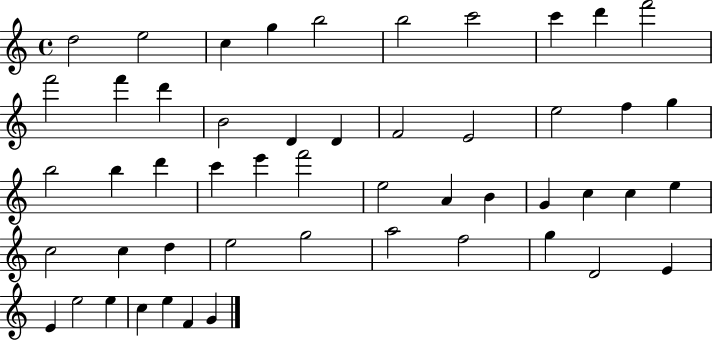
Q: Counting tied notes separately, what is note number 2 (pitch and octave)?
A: E5